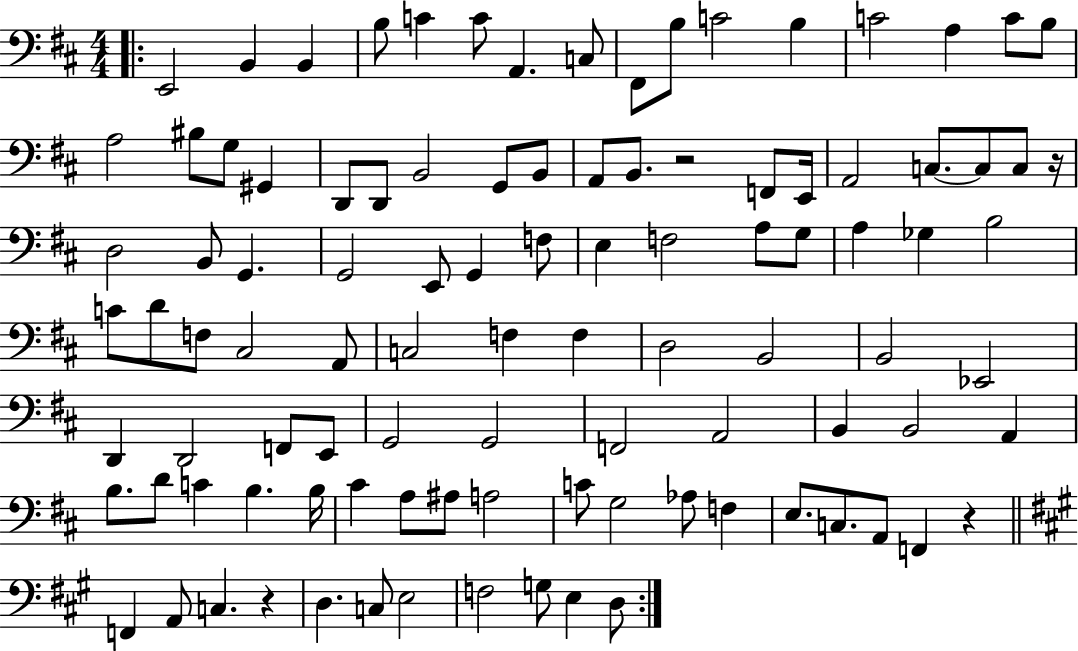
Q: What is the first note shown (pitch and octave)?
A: E2